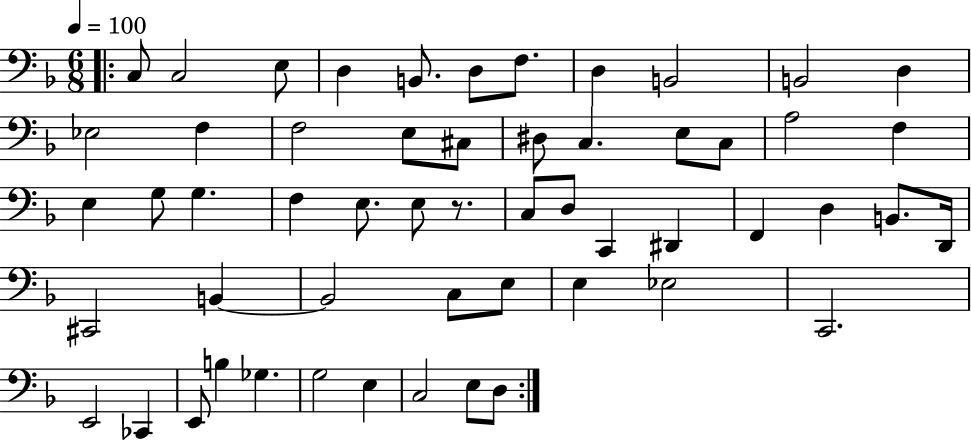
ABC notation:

X:1
T:
M:6/8
L:1/8
Q:1/4=100
K:F clef=bass
|: C, C,4 E, | D,2 =B,,3/2 D, F,3/2 | D,2 =B,,4 | =B,,4 D,2 |
_E,4 F,2 | F,4 E, ^C, | ^D, C,3 E, C, | A,4 F,2 |
E,2 G, G,3 | F,2 E,3/2 E, z3/2 | C, D, C,,2 ^D,,2 | F,,2 D,2 =B,,3/2 D,,/2 |
^C,,4 =B,,2- | =B,,4 C, E, | E,2 _E,4 | C,,6 |
E,,4 _C,,2 | E,, =B,2 _G,3 | G,4 E,2 | C,4 E, D, :|